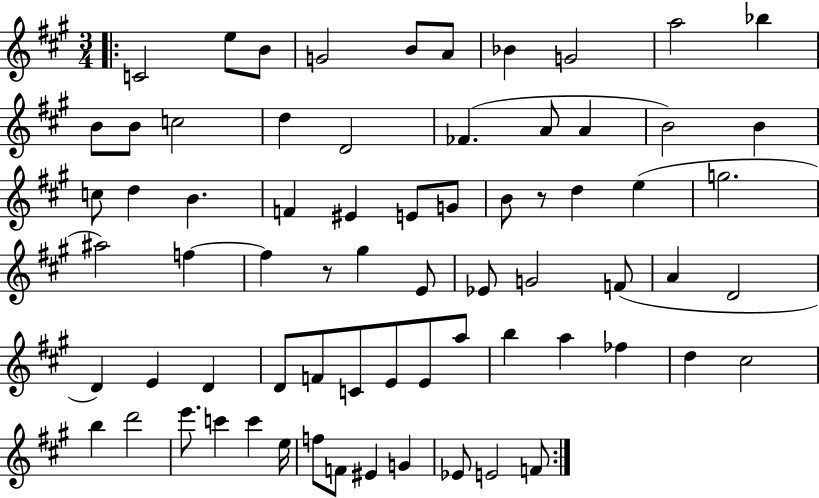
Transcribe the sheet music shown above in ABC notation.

X:1
T:
M:3/4
L:1/8
K:A
|: =C4 e B | =G4 B A | _B2 =G4 | a4 _b2 |
B B =c4 | d2 D4 | (_F3 A A2 | B4) B2 |
=c d2 B3 | =F2 ^E2 =E =G | B z d2 (e2 | =g6 |
^a4) =f2- | =f2 z g2 E | _E =G4 (=F | A2 D4 |
D2) E2 D2 | D =F =C E E a | b2 a2 _f2 | d2 c4 |
b2 d'4 | e'3/2 =c'2 =c'2 e/2 | =f =F ^E2 =G2 | _E =E4 =F :|